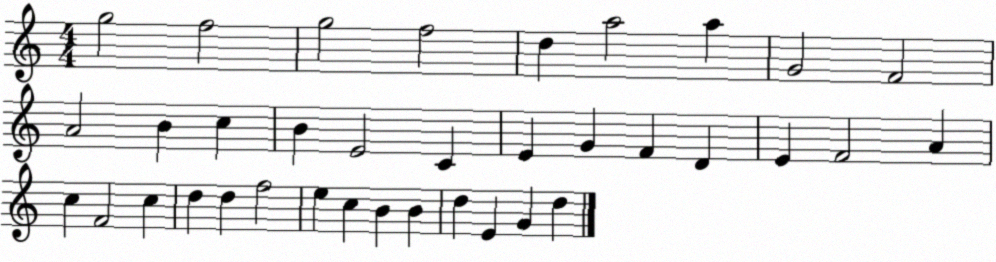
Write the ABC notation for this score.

X:1
T:
M:4/4
L:1/8
K:C
g4 f4 | g4 f4 | d2 a4 a2 | G4 F4 |
A4 B2 c2 | B2 E4 C2 | E2 G2 F2 D2 | E2 F4 A2 |
c2 F4 c2 | d2 d2 f4 | e2 c2 B2 B2 | d2 E2 G2 d2 |]